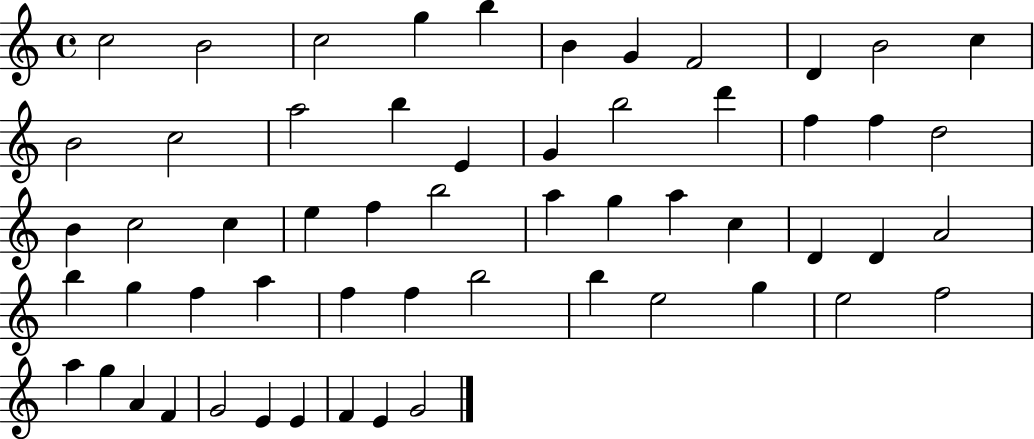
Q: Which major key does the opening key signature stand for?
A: C major